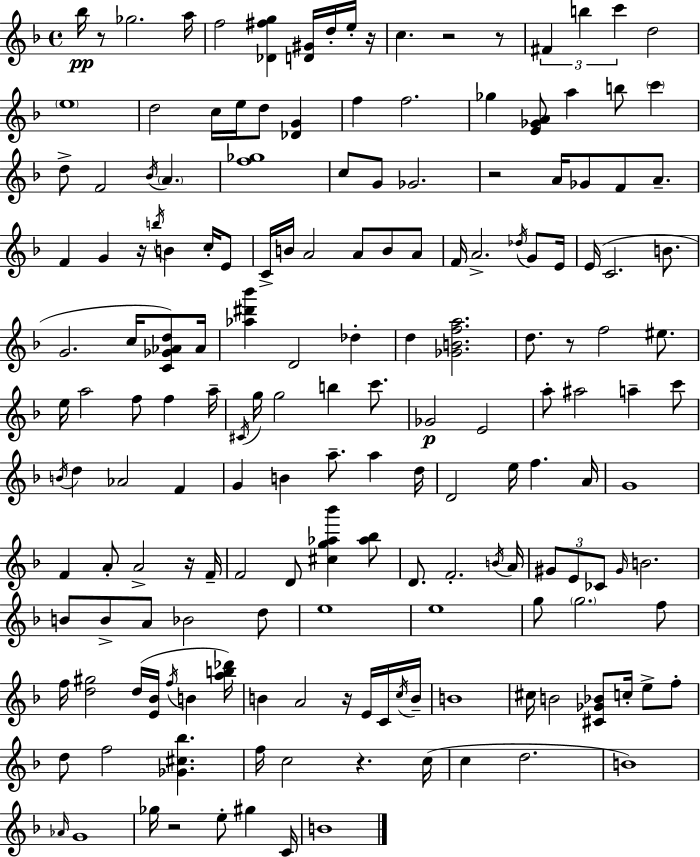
Bb5/s R/e Gb5/h. A5/s F5/h [Db4,F#5,G5]/q [D4,G#4]/s D5/s E5/s R/s C5/q. R/h R/e 3(F#4/q B5/q C6/q) D5/h E5/w D5/h C5/s E5/s D5/e [Db4,G4]/q F5/q F5/h. Gb5/q [E4,Gb4,A4]/e A5/q B5/e C6/q D5/e F4/h {Bb4/s} A4/q. [F5,Gb5]/w C5/e G4/e Gb4/h. R/h A4/s Gb4/e F4/e A4/e. F4/q G4/q R/s {B5/s} B4/q C5/s E4/e C4/s B4/s A4/h A4/e B4/e A4/e F4/s A4/h. {Db5/s} G4/e E4/s E4/s C4/h. B4/e. G4/h. C5/s [C4,Gb4,Ab4,D5]/e Ab4/s [Ab5,D#6,Bb6]/q D4/h Db5/q D5/q [Gb4,B4,F5,A5]/h. D5/e. R/e F5/h E#5/e. E5/s A5/h F5/e F5/q A5/s {C#4/s} G5/s G5/h B5/q C6/e. Gb4/h E4/h A5/e A#5/h A5/q C6/e {B4/s} D5/q Ab4/h F4/q G4/q B4/q A5/e. A5/q D5/s D4/h E5/s F5/q. A4/s G4/w F4/q A4/e A4/h R/s F4/s F4/h D4/e [C#5,G5,Ab5,Bb6]/q [Ab5,Bb5]/e D4/e. F4/h. {B4/s} A4/s 3(G#4/e E4/e Cb4/e) {G#4/s} B4/h. B4/e B4/e A4/e Bb4/h D5/e E5/w E5/w G5/e G5/h. F5/e F5/s [D5,G#5]/h D5/s [E4,Bb4]/s {F5/s} B4/q [A5,B5,Db6]/s B4/q A4/h R/s E4/s C4/s {C5/s} B4/s B4/w C#5/s B4/h [C#4,Gb4,Bb4]/e C5/s E5/e F5/e D5/e F5/h [Gb4,C#5,Bb5]/q. F5/s C5/h R/q. C5/s C5/q D5/h. B4/w {Ab4/s} G4/w Gb5/s R/h E5/e G#5/q C4/s B4/w